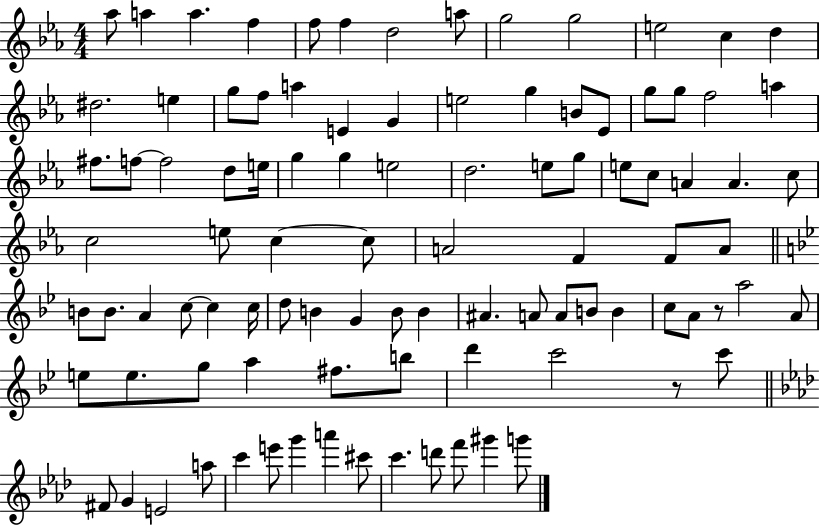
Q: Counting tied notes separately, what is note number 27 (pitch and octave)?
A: F5